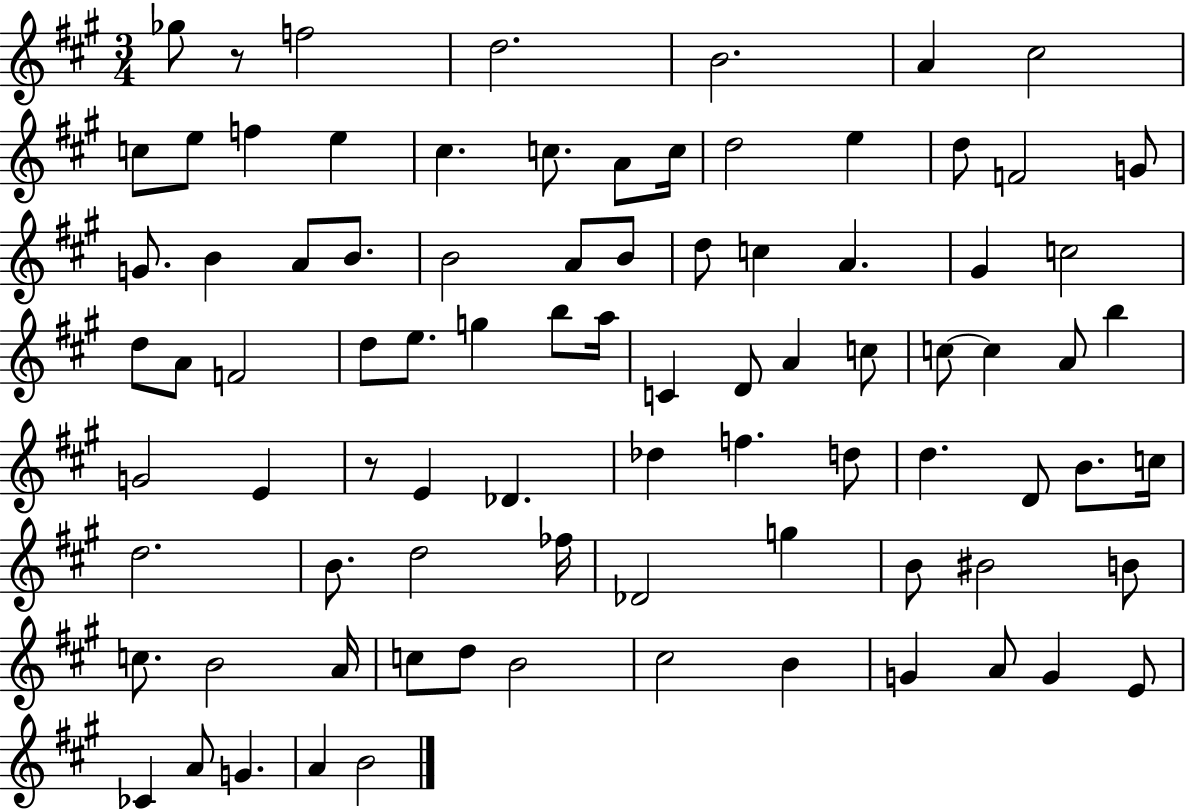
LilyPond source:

{
  \clef treble
  \numericTimeSignature
  \time 3/4
  \key a \major
  ges''8 r8 f''2 | d''2. | b'2. | a'4 cis''2 | \break c''8 e''8 f''4 e''4 | cis''4. c''8. a'8 c''16 | d''2 e''4 | d''8 f'2 g'8 | \break g'8. b'4 a'8 b'8. | b'2 a'8 b'8 | d''8 c''4 a'4. | gis'4 c''2 | \break d''8 a'8 f'2 | d''8 e''8. g''4 b''8 a''16 | c'4 d'8 a'4 c''8 | c''8~ c''4 a'8 b''4 | \break g'2 e'4 | r8 e'4 des'4. | des''4 f''4. d''8 | d''4. d'8 b'8. c''16 | \break d''2. | b'8. d''2 fes''16 | des'2 g''4 | b'8 bis'2 b'8 | \break c''8. b'2 a'16 | c''8 d''8 b'2 | cis''2 b'4 | g'4 a'8 g'4 e'8 | \break ces'4 a'8 g'4. | a'4 b'2 | \bar "|."
}